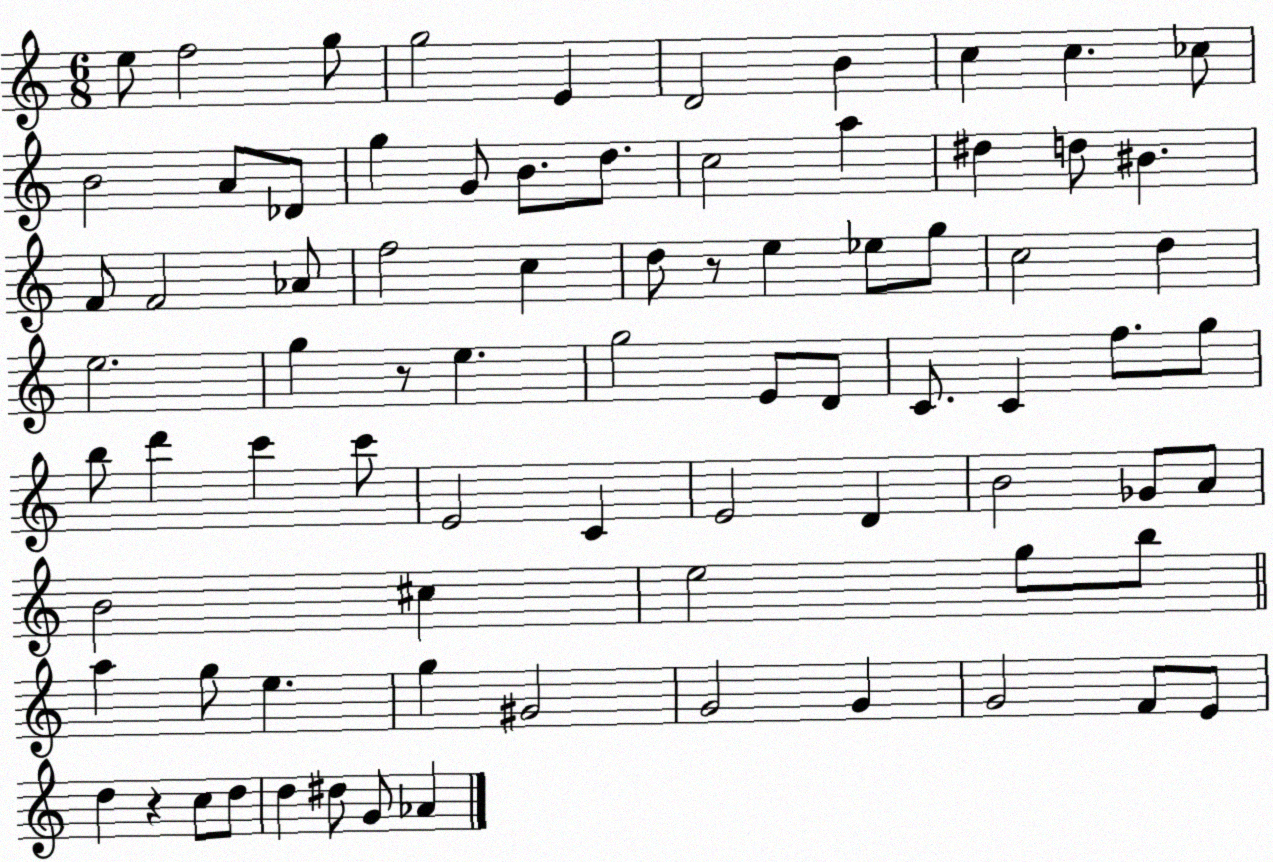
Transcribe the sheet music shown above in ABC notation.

X:1
T:
M:6/8
L:1/8
K:C
e f4 g | g4 E2 | D4 B2 | c2 c3 _c |
B4 A _D | g2 G B3/2 d3/2 | c4 a2 | ^d2 =d ^B3 |
F F4 _A | f4 c2 | d z e2 _e g | c4 d2 |
e6 | g2 z e3 | g4 E D | C3/2 C2 f3/2 g |
b d'2 c'2 c' | E4 C2 | E4 D2 | B4 _G A |
B4 ^c2 | e4 g b ||
K:C
a2 g e3 | g2 ^G4 | G4 G2 | G4 F E |
d2 z2 c d | d2 ^d G _A2 |]